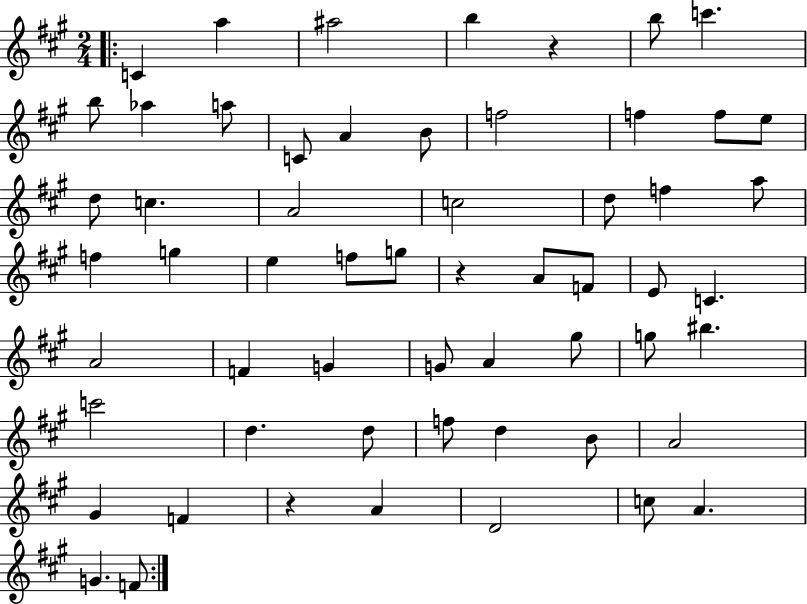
{
  \clef treble
  \numericTimeSignature
  \time 2/4
  \key a \major
  \repeat volta 2 { \bar ".|:" c'4 a''4 | ais''2 | b''4 r4 | b''8 c'''4. | \break b''8 aes''4 a''8 | c'8 a'4 b'8 | f''2 | f''4 f''8 e''8 | \break d''8 c''4. | a'2 | c''2 | d''8 f''4 a''8 | \break f''4 g''4 | e''4 f''8 g''8 | r4 a'8 f'8 | e'8 c'4. | \break a'2 | f'4 g'4 | g'8 a'4 gis''8 | g''8 bis''4. | \break c'''2 | d''4. d''8 | f''8 d''4 b'8 | a'2 | \break gis'4 f'4 | r4 a'4 | d'2 | c''8 a'4. | \break g'4. f'8 | }
}